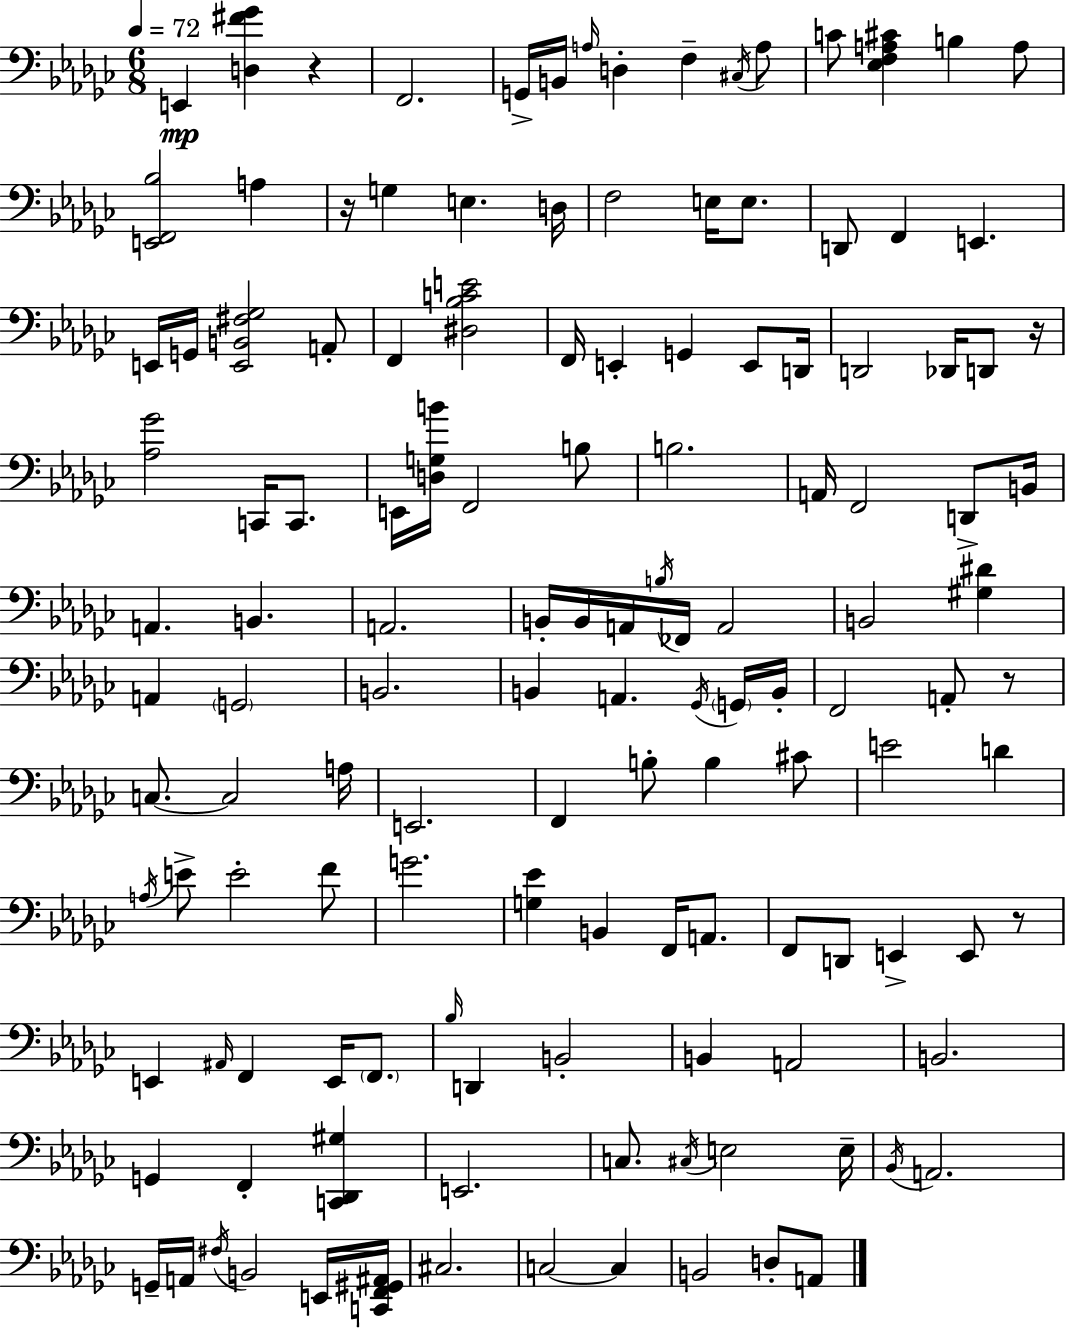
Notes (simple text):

E2/q [D3,F#4,Gb4]/q R/q F2/h. G2/s B2/s {A3/s} D3/q F3/q {C#3/s} A3/e C4/e [Eb3,F3,A3,C#4]/q B3/q A3/e [E2,F2,Bb3]/h A3/q R/s G3/q E3/q. D3/s F3/h E3/s E3/e. D2/e F2/q E2/q. E2/s G2/s [E2,B2,F#3,Gb3]/h A2/e F2/q [D#3,Bb3,C4,E4]/h F2/s E2/q G2/q E2/e D2/s D2/h Db2/s D2/e R/s [Ab3,Gb4]/h C2/s C2/e. E2/s [D3,G3,B4]/s F2/h B3/e B3/h. A2/s F2/h D2/e B2/s A2/q. B2/q. A2/h. B2/s B2/s A2/s {B3/s} Fb2/s A2/h B2/h [G#3,D#4]/q A2/q G2/h B2/h. B2/q A2/q. {Gb2/s} G2/s B2/s F2/h A2/e R/e C3/e. C3/h A3/s E2/h. F2/q B3/e B3/q C#4/e E4/h D4/q {A3/s} E4/e E4/h F4/e G4/h. [G3,Eb4]/q B2/q F2/s A2/e. F2/e D2/e E2/q E2/e R/e E2/q {A#2/s} F2/q E2/s F2/e. {Bb3/s} D2/q B2/h B2/q A2/h B2/h. G2/q F2/q [C2,Db2,G#3]/q E2/h. C3/e. {C#3/s} E3/h E3/s {Bb2/s} A2/h. G2/s A2/s {F#3/s} B2/h E2/s [C2,F2,G#2,A#2]/s C#3/h. C3/h C3/q B2/h D3/e A2/e